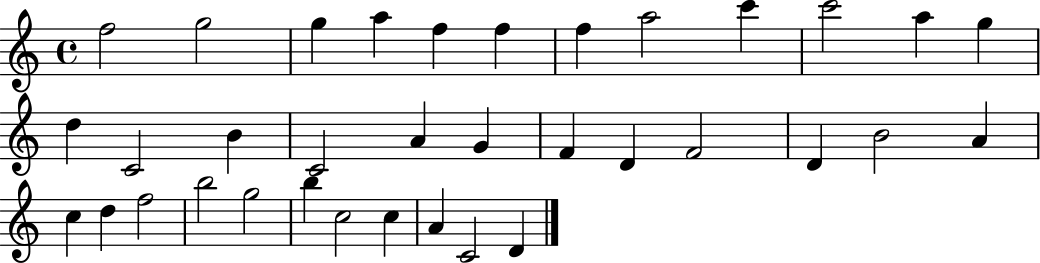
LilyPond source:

{
  \clef treble
  \time 4/4
  \defaultTimeSignature
  \key c \major
  f''2 g''2 | g''4 a''4 f''4 f''4 | f''4 a''2 c'''4 | c'''2 a''4 g''4 | \break d''4 c'2 b'4 | c'2 a'4 g'4 | f'4 d'4 f'2 | d'4 b'2 a'4 | \break c''4 d''4 f''2 | b''2 g''2 | b''4 c''2 c''4 | a'4 c'2 d'4 | \break \bar "|."
}